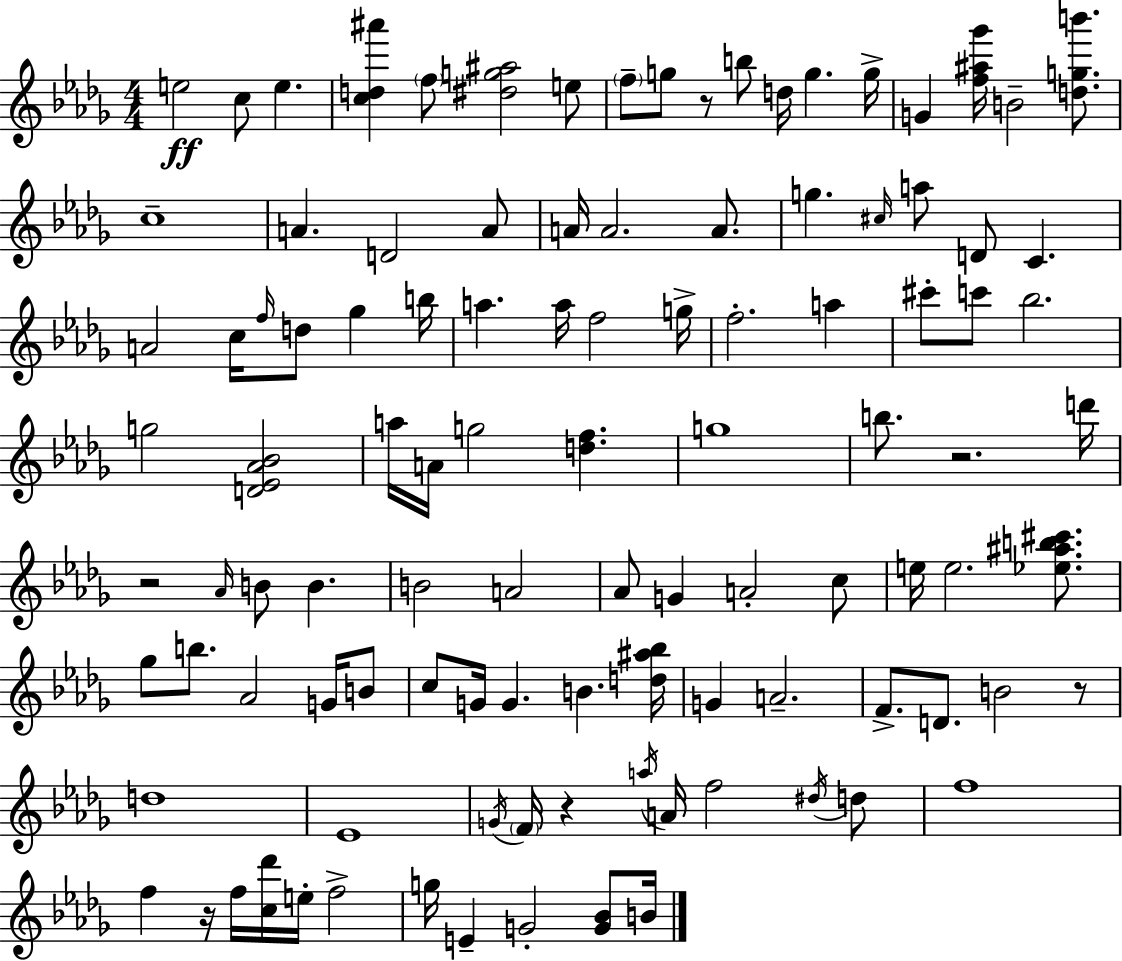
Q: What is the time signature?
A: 4/4